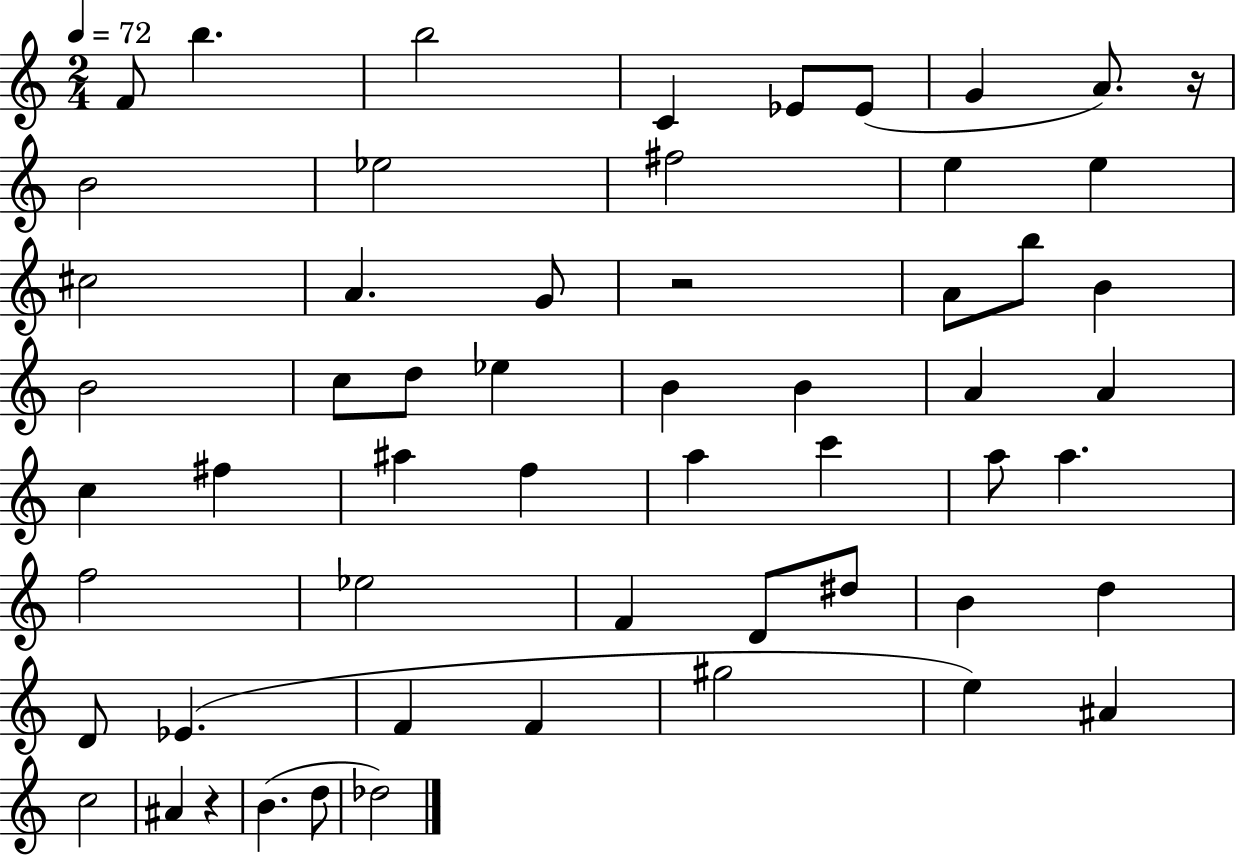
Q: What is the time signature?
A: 2/4